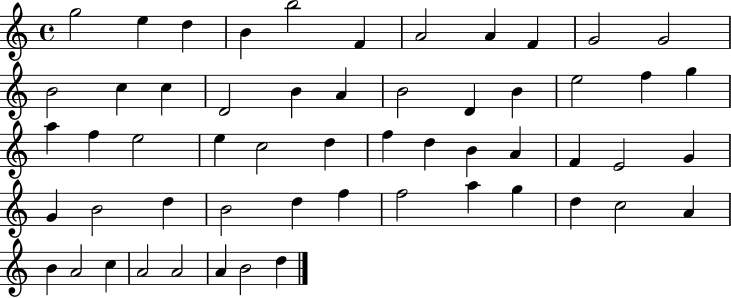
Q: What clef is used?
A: treble